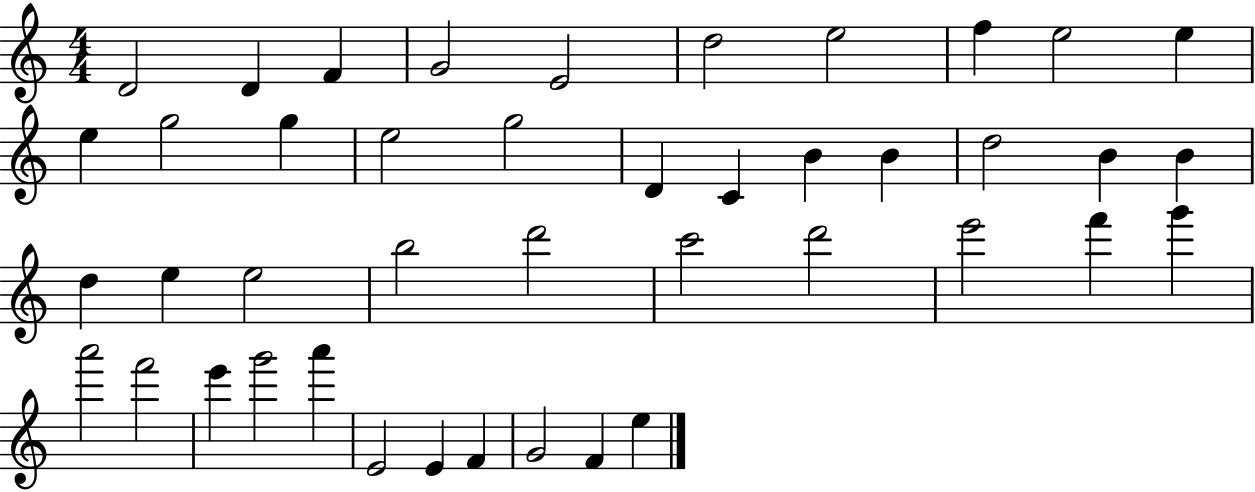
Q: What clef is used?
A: treble